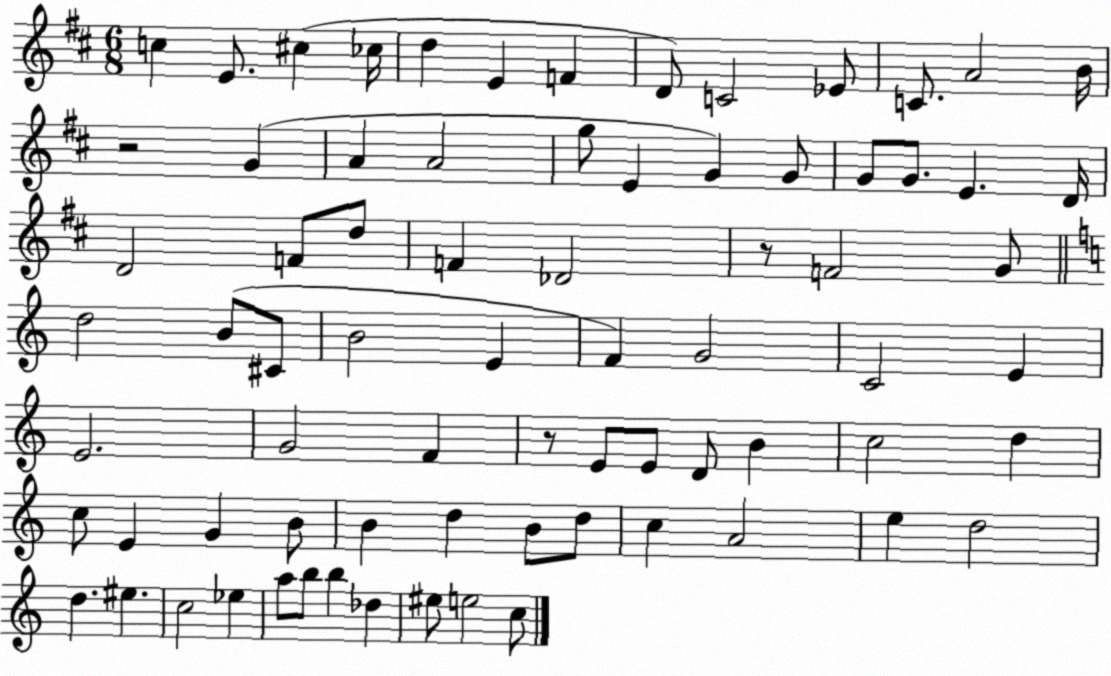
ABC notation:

X:1
T:
M:6/8
L:1/8
K:D
=c2 E3/2 (^c2 _c/2 | d2 E2 =F2 | D) =C4 _E | =C3/2 A4 B/2 |
z4 (G2 | A2 A4 | g E2 G2) G | G G3/2 E3 D/2 |
D4 =F d | =F2 _D4 | z =F4 G ||
K:Am
d4 (B ^C | B4 E2 | F2) G4 | C4 E2 |
E6 | G4 F2 | z E E D B2 | c4 d2 |
c E2 G2 B | B2 d2 B d | c2 A4 | e2 d4 |
d3 ^e3 | c4 _e2 | a b b2 _d2 | ^e =e4 c |]